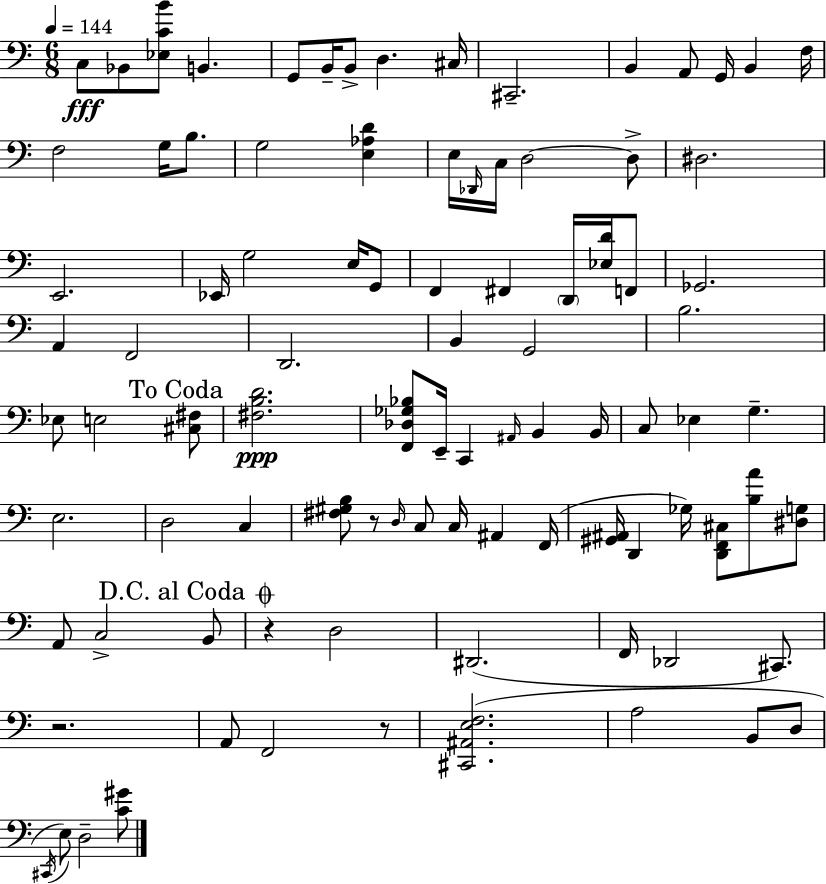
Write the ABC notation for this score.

X:1
T:
M:6/8
L:1/8
Q:1/4=144
K:Am clef=bass
!fff!C, _B,, [_E,C=B] =B,,3 | G,, !tenuto!B,,/2 !accent!B,, D,3 ^C,/2 | !tenuto!^C,,6 | B,,2 A,, G,,/2 B,,2 F,/2 |
F,4 G,/2 B,3/2 | G,4 [E,_A,D]2 | E,/2 {_D,,/2} C,/2 =D,4- !accent!=D, | ^D,6 |
E,,6 | _E,,/2 G,4 =E,/2 G,, | F,,2 ^F,,2 D,,/2 [_E,D]/2 =F,, | _G,,6 |
A,,2 F,,4 | D,,6 | B,,2 G,,4 | B,6 |
_E, =E,4 [^C,^F,] "^To Coda"| !ppp![^F,B,D]6 | [F,,_D,_G,_B,] !tenuto!E,,/2 C,,2 {^A,,/2} =B,,2 =B,,/2 | C, _E,2 !tenuto!G,3 |
E,6 | D,4 C,2 | [^F,^G,B,] z {D,/2} C, C,/2 ^A,,2 (=F,,/2 | [^G,,^A,,]/2 D,,2 _G,/2) [D,,F,,^C,] [B,=A] [^D,=G,] |
A,, !accent!C,4 B,, "^D.C. al Coda"| !coda!z2 D,4 | (^D,,6 | F,,/2 _D,,4 ^C,,3/2) |
z6 | A,, F,,4 z | ([^C,,^A,,E,F,]6 | A,4 B,, D, |
{/^C,,/2} E,) !tenuto!D,4 [=C^G] |]